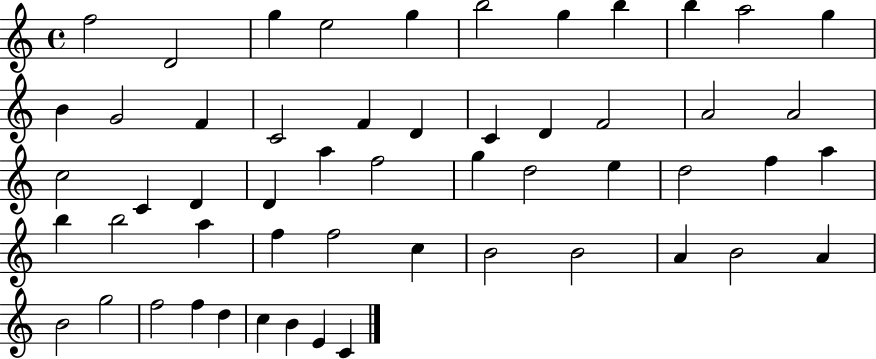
X:1
T:
M:C
L:1/8
K:C
f4 D4 | g2 e4 g2 | b4 g2 b2 | b2 a4 g2 |
B2 G4 F2 | C4 F2 D2 | C2 D2 F4 | A4 A4 |
c4 C2 D2 | D2 a2 f4 | g2 d4 e2 | d4 f2 a2 |
b2 b4 a2 | f2 f4 c2 | B4 B4 | A2 B4 A2 |
B4 g4 | f4 f2 d2 | c2 B2 E2 C2 |]